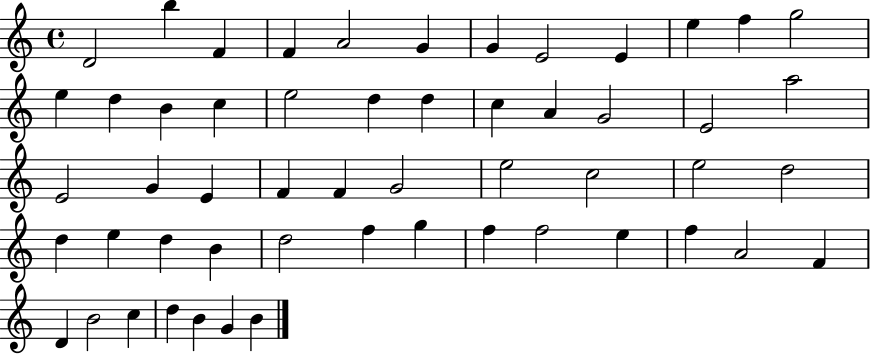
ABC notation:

X:1
T:
M:C
L:1/8
K:C
D4 b2 F2 | F2 A4 G2 | G2 E4 E2 | e2 f2 g4 |
e2 d2 B2 c2 | e4 d2 d2 | c2 A2 G4 | E4 a4 |
E4 G2 E2 | F2 F2 G4 | e4 c4 | e4 d4 |
d2 e2 d2 B2 | d4 f2 g2 | f2 f4 e2 | f2 A4 F2 |
D2 B4 c2 | d2 B2 G2 B2 |]